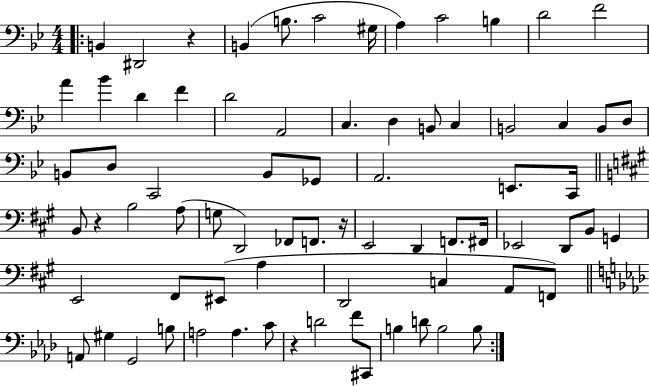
X:1
T:
M:4/4
L:1/8
K:Bb clef=bass
|: =B,,2 ^D,,4 z2 | (=B,,2 =B,3/2 C4 ^G,/2 | A,2) C4 =B,2 | D4 F4 |
A2 B2 D2 F2 | D4 A,,4 | C,3 D,2 =B,, C,2 | =B,,4 C,2 =B,, D, |
=B,, D, C,,4 =B,, _G,, | A,,6 =E,,3/2 C,,/2 ||
K:A clef=bass
B,, z2 B,4 (A, | =G, D,,4) _F,, =F,,3/2 z/2 | E,,4 D,,2 =F,,3/2 ^F,,/2 | _E,,4 D,, B,, =G,,2 |
E,,4 F,, (^E,, A,2 | D,,4 =C,2 A,, =F,,) ||
K:Ab clef=bass
=A,, ^G,2 =G,,4 =B, | =A,4 =A,3 C | z2 =D4 F ^C,, | =B,2 =D =B,4 =B, :|